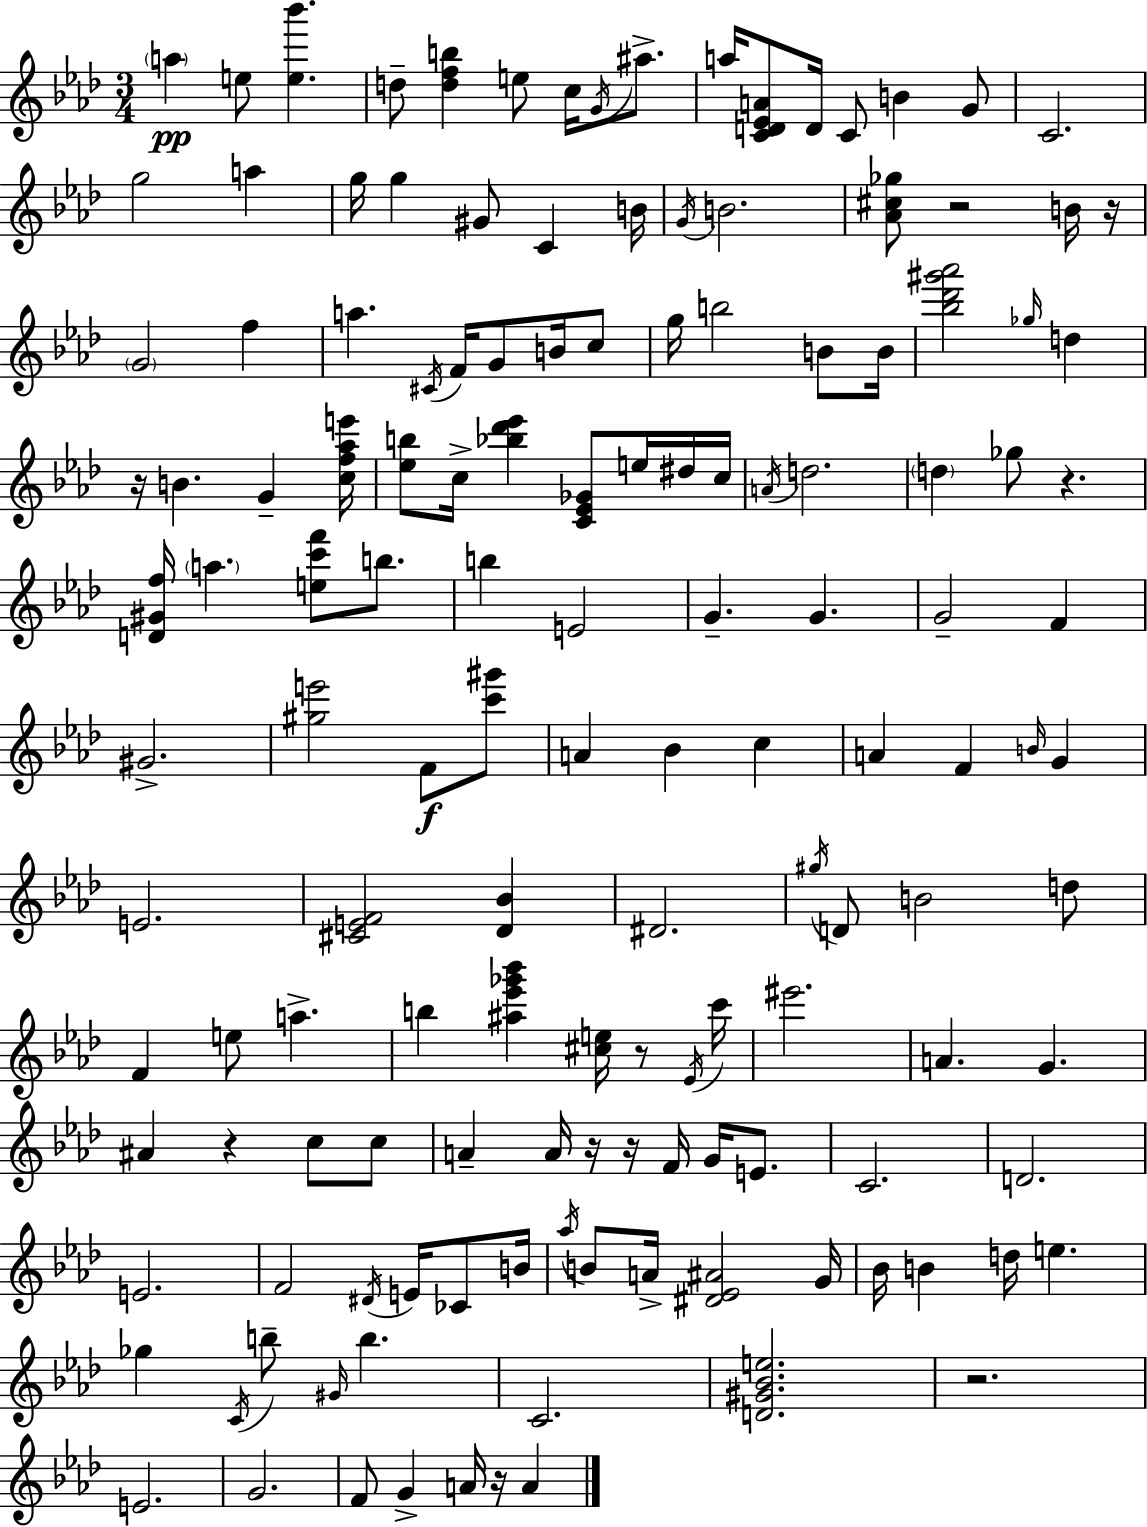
{
  \clef treble
  \numericTimeSignature
  \time 3/4
  \key f \minor
  \parenthesize a''4\pp e''8 <e'' bes'''>4. | d''8-- <d'' f'' b''>4 e''8 c''16 \acciaccatura { g'16 } ais''8.-> | a''16 <c' d' ees' a'>8 d'16 c'8 b'4 g'8 | c'2. | \break g''2 a''4 | g''16 g''4 gis'8 c'4 b'16 | \acciaccatura { g'16 } b'2. | <aes' cis'' ges''>8 r2 b'16 r16 | \break \parenthesize g'2 f''4 | a''4. \acciaccatura { cis'16 } f'16 g'8 b'16 c''8 | g''16 b''2 b'8 b'16 | <bes'' des''' gis''' aes'''>2 \grace { ges''16 } d''4 | \break r16 b'4. g'4-- <c'' f'' aes'' e'''>16 | <ees'' b''>8 c''16-> <bes'' des''' ees'''>4 <c' ees' ges'>8 e''16 dis''16 c''16 | \acciaccatura { a'16 } d''2. | \parenthesize d''4 ges''8 r4. | \break <d' gis' f''>16 \parenthesize a''4. <e'' c''' f'''>8 b''8. | b''4 e'2 | g'4.-- g'4. | g'2-- f'4 | \break gis'2.-> | <gis'' e'''>2 f'8\f <c''' gis'''>8 | a'4 bes'4 c''4 | a'4 f'4 \grace { b'16 } g'4 | \break e'2. | <cis' e' f'>2 <des' bes'>4 | dis'2. | \acciaccatura { gis''16 } d'8 b'2 d''8 | \break f'4 e''8 a''4.-> | b''4 <ais'' ees''' ges''' bes'''>4 <cis'' e''>16 r8 \acciaccatura { ees'16 } c'''16 | eis'''2. | a'4. g'4. | \break ais'4 r4 c''8 c''8 | a'4-- a'16 r16 r16 f'16 g'16 e'8. | c'2. | d'2. | \break e'2. | f'2 \acciaccatura { dis'16 } e'16 ces'8 b'16 | \acciaccatura { aes''16 } b'8 a'16-> <dis' ees' ais'>2 g'16 | bes'16 b'4 d''16 e''4. | \break ges''4 \acciaccatura { c'16 } b''8-- \grace { gis'16 } b''4. | c'2. | <d' gis' bes' e''>2. | r2. | \break e'2. | g'2. | f'8 g'4-> a'16 r16 a'4 | \bar "|."
}